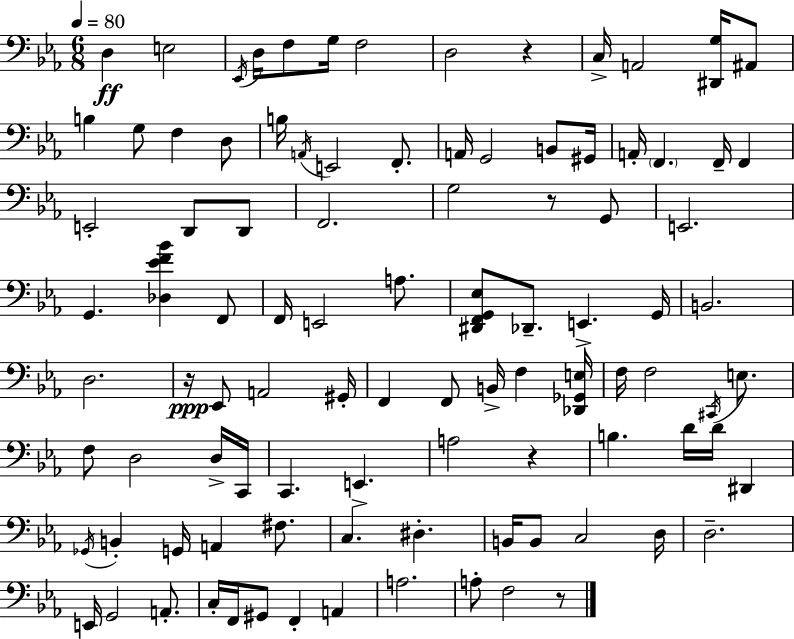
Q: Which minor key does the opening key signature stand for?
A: C minor